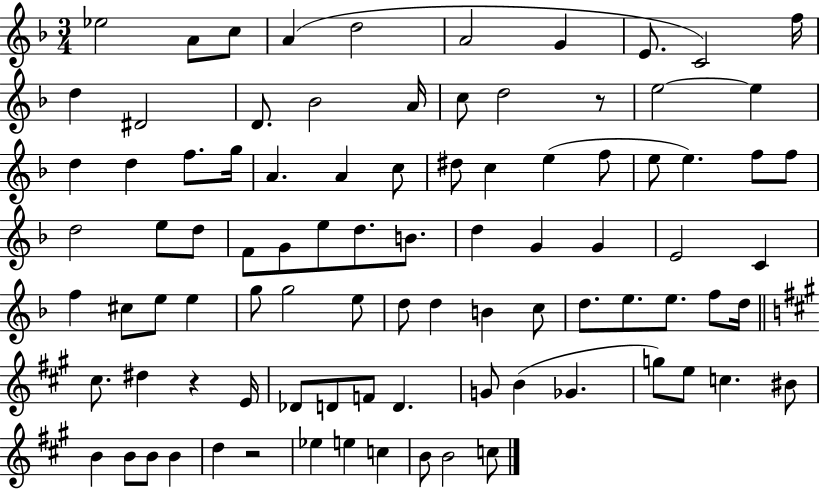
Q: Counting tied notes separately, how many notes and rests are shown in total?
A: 91